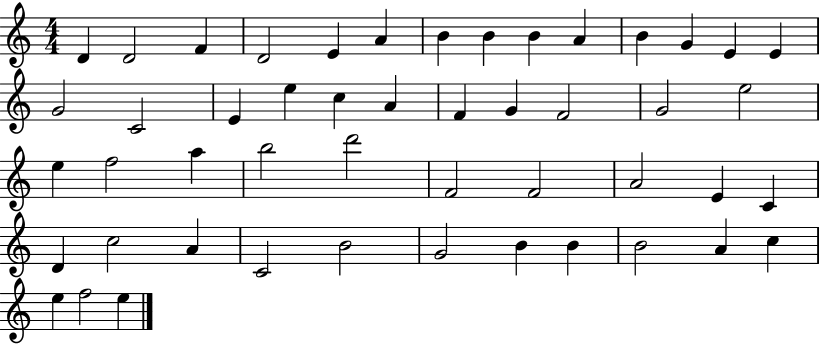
X:1
T:
M:4/4
L:1/8
K:C
D2 D4 F2 | D4 E2 A2 | B2 B2 B2 A2 | B2 G2 E2 E2 |
G4 C4 | E2 e2 c2 A2 | F2 G2 F4 | G4 e4 |
e2 f4 a2 | b4 d'4 | F4 F4 | A4 E2 C2 |
D2 c4 A2 | C4 B4 | G4 B2 B2 | B4 A2 c2 |
e2 f4 e2 |]